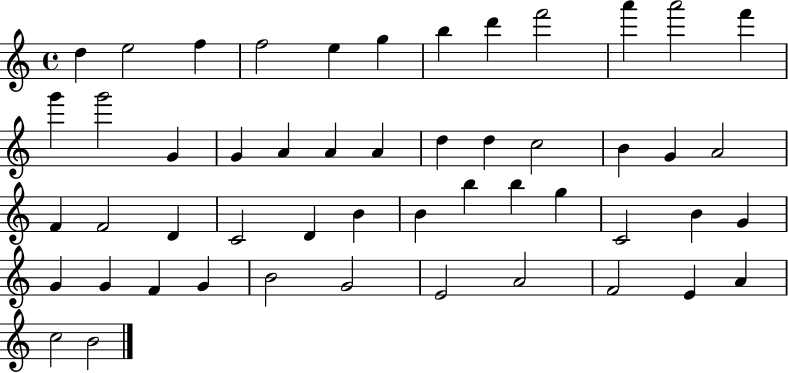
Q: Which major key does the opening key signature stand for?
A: C major